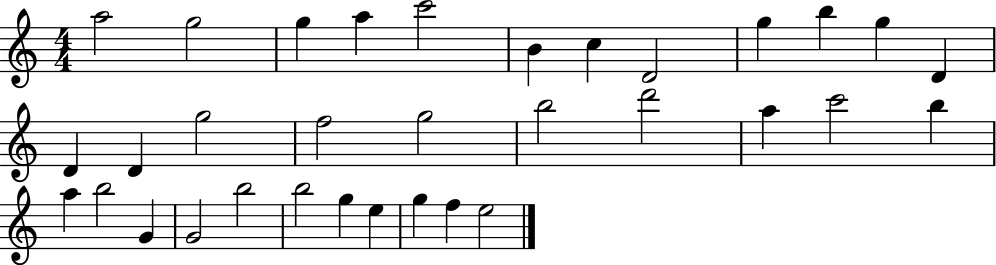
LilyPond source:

{
  \clef treble
  \numericTimeSignature
  \time 4/4
  \key c \major
  a''2 g''2 | g''4 a''4 c'''2 | b'4 c''4 d'2 | g''4 b''4 g''4 d'4 | \break d'4 d'4 g''2 | f''2 g''2 | b''2 d'''2 | a''4 c'''2 b''4 | \break a''4 b''2 g'4 | g'2 b''2 | b''2 g''4 e''4 | g''4 f''4 e''2 | \break \bar "|."
}